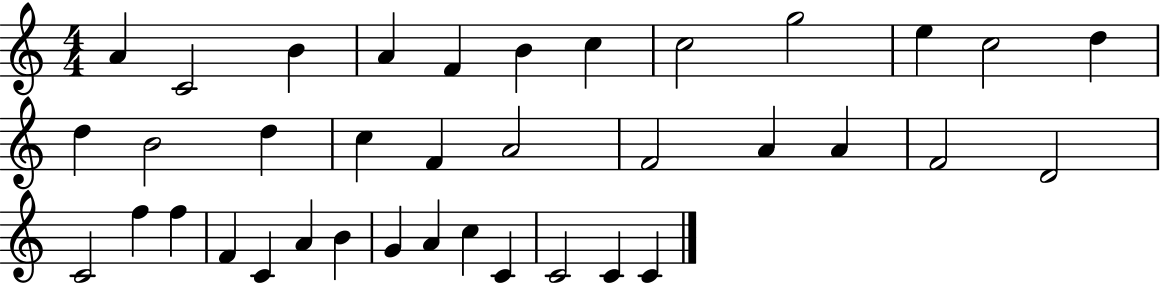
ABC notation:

X:1
T:
M:4/4
L:1/8
K:C
A2 C4 B2 | A2 F2 B2 c2 | c4 g4 | e2 c4 d2 |
d2 B4 d2 | c2 F2 A4 | F4 A2 A2 | F4 D4 |
C4 f2 f2 | F2 C2 A2 B2 | G2 A2 c2 C2 | C4 C2 C2 |]